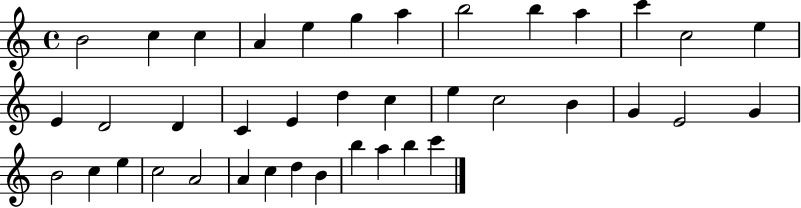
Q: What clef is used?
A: treble